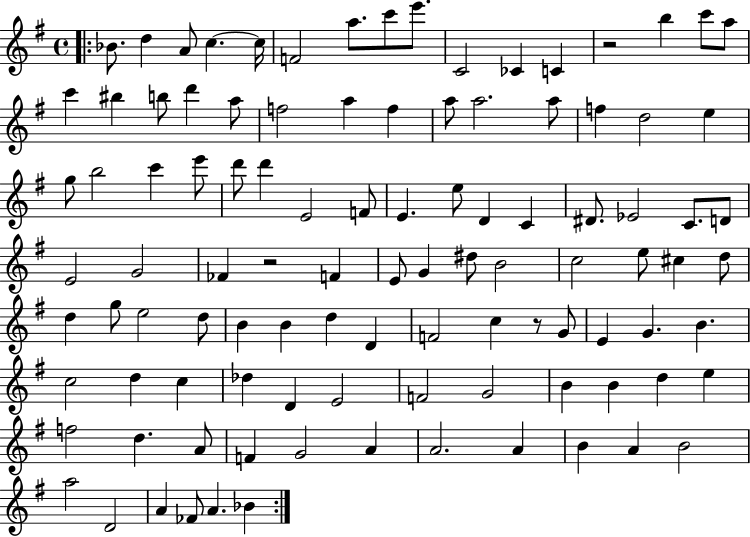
X:1
T:
M:C
L:1/8
K:G
|: _B3/2 d2 A c3- c/2 | =F4 a3/2 c' e'3/2 | C4 _C2 =C2 | z4 b2 c' a |
c'2 ^b2 =b d'2 a | =f4 a2 =f2 | a a6 a | =f2 d4 e2 |
g b4 c'2 e' | d' d'2 E4 =F | E3 e D2 C2 | ^D3/2 _E4 C3/2 =D |
E4 G4 | _F2 z4 =F2 | E G2 ^d B4 | c4 e ^c2 d |
d2 g e4 d | B2 B2 d2 D2 | =F4 c2 z G | E2 G3 B3 |
c4 d2 c2 | _d2 =D2 E4 | =F4 G4 | B2 B2 d2 e2 |
=f4 d3 A | =F2 G4 A2 | A6 A2 | B2 A2 B4 |
a4 D4 | A2 _F A3 _B2 :|